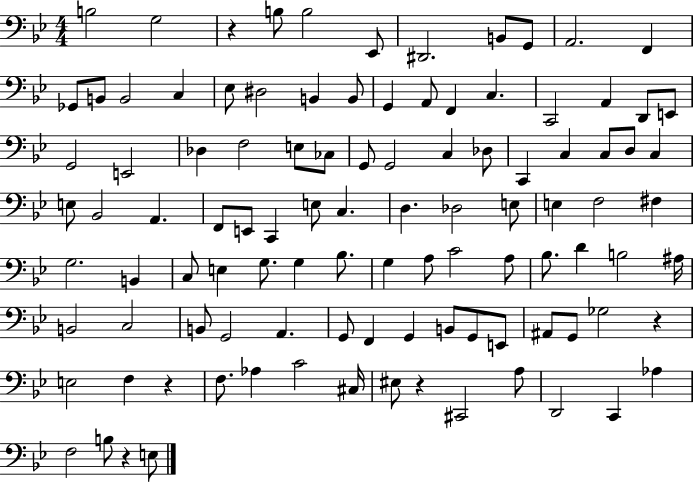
B3/h G3/h R/q B3/e B3/h Eb2/e D#2/h. B2/e G2/e A2/h. F2/q Gb2/e B2/e B2/h C3/q Eb3/e D#3/h B2/q B2/e G2/q A2/e F2/q C3/q. C2/h A2/q D2/e E2/e G2/h E2/h Db3/q F3/h E3/e Cb3/e G2/e G2/h C3/q Db3/e C2/q C3/q C3/e D3/e C3/q E3/e Bb2/h A2/q. F2/e E2/e C2/q E3/e C3/q. D3/q. Db3/h E3/e E3/q F3/h F#3/q G3/h. B2/q C3/e E3/q G3/e. G3/q Bb3/e. G3/q A3/e C4/h A3/e Bb3/e. D4/q B3/h A#3/s B2/h C3/h B2/e G2/h A2/q. G2/e F2/q G2/q B2/e G2/e E2/e A#2/e G2/e Gb3/h R/q E3/h F3/q R/q F3/e. Ab3/q C4/h C#3/s E#3/e R/q C#2/h A3/e D2/h C2/q Ab3/q F3/h B3/e R/q E3/e